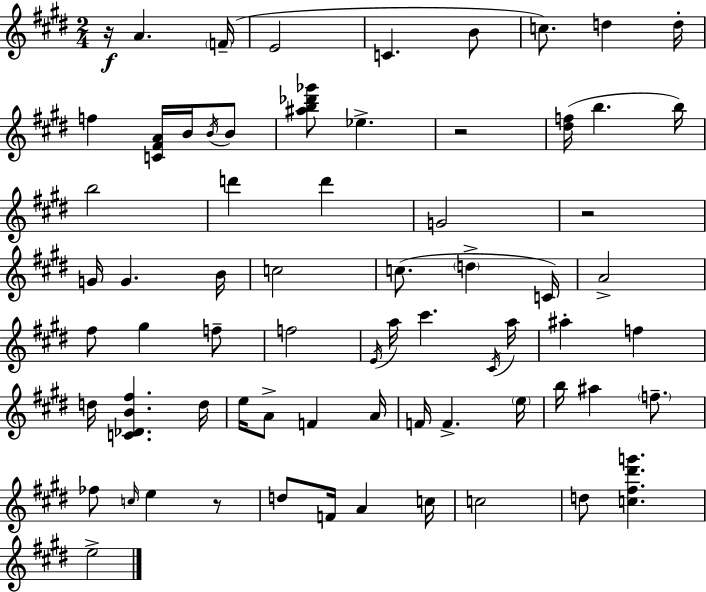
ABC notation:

X:1
T:
M:2/4
L:1/8
K:E
!f!z/2 A3 (!tenuto!=F/2 | E4 | =C3 B | =c3/2) =d2 .=d/2 |
=f2 [=C^FA]/2 B/2 {/B/2} B | [^ab_d'_g'] !accent!_e3 | z4 | ([d=f]/2 b3 b/2) |
b4 | =d'2 =d'2 | =G4 | z4 |
=G/2 =G3 B/2 | =c4 | (=c3/2 !accent!=d2 =C/2) | !accent!A4 |
f g2 !tenuto!=f | =f4 | {/E/2} a/2 c'3 {/C/2} a/2 | .^a2 =f2 |
=d/2 [=C_DBf]3 =d/2 | e/2 !accent!A =F2 A/2 | =F/2 !accent!=F3 e/2 | b/2 ^a2 !tenuto!=f3/2 |
_f {=c/2} e2 z | =d =F/2 A2 =c/2 | =c4 | =d [=cf^d'=g']3 |
!accent!e4 |]